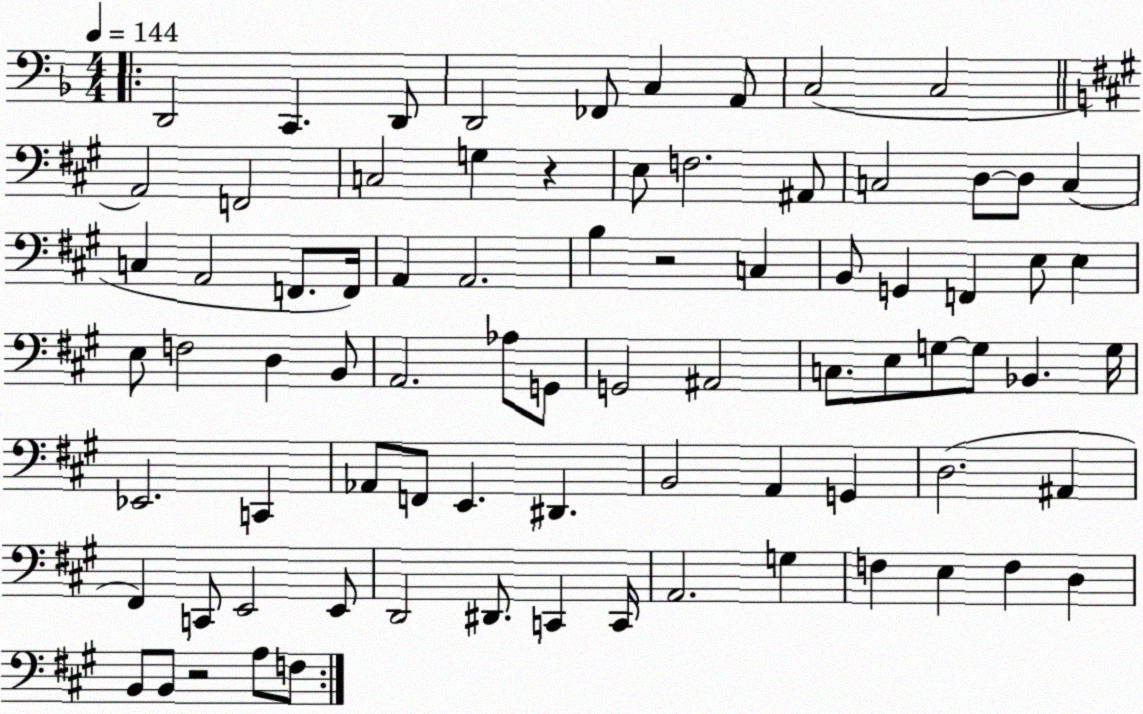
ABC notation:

X:1
T:
M:4/4
L:1/8
Q:1/4=144
K:F clef=bass
|: D,,4 C,,3 D,, | D,,4 _F,, C,2 A,, | (C,4 C,4 ||
K:A clef=bass
A,,4) =F,,4 | =C,4 =G,2 z2 | E, =F,6 ^A,, | =C,4 D,- D, (=C,2 |
=C,2 A,,4 =F,,3/2 =F,,/2) | A,,2 A,,6 | B,2 z4 =C,2 | B,, =G,,2 =F,,2 E, E,2 |
E, =F,4 D,2 B,, | A,,6 _A, =G,, | =G,,4 ^A,,4 | =C,3/2 E, =G,- =G, _B,,3 =G,/2 |
_E,,6 =C,,2 | _A,, =F,, E,,3 ^D,,3 | B,,4 A,,2 =G,,2 | (D,6 ^A,,2 |
F,,2) =C,, E,,4 E,, | D,,4 ^D,,3/2 =C,,2 =C,,/2 | A,,6 =G,2 | =F,2 E,2 =F,2 D,2 |
B,, B,, z4 A, =F, :|